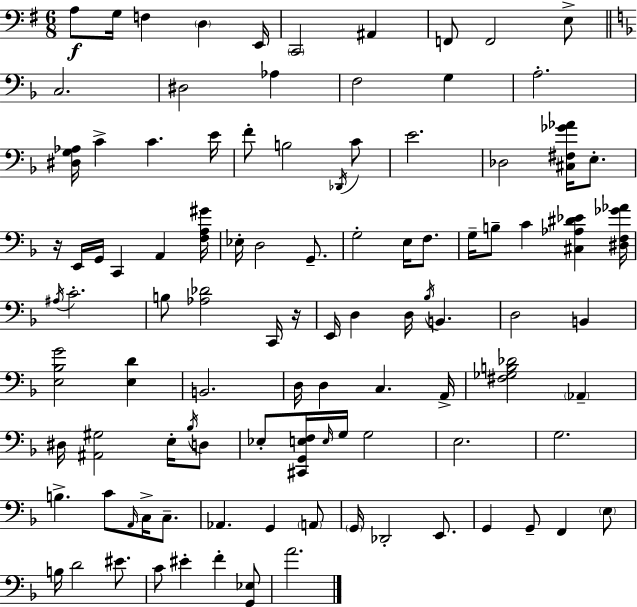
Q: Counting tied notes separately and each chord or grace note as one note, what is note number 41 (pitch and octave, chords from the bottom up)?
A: B3